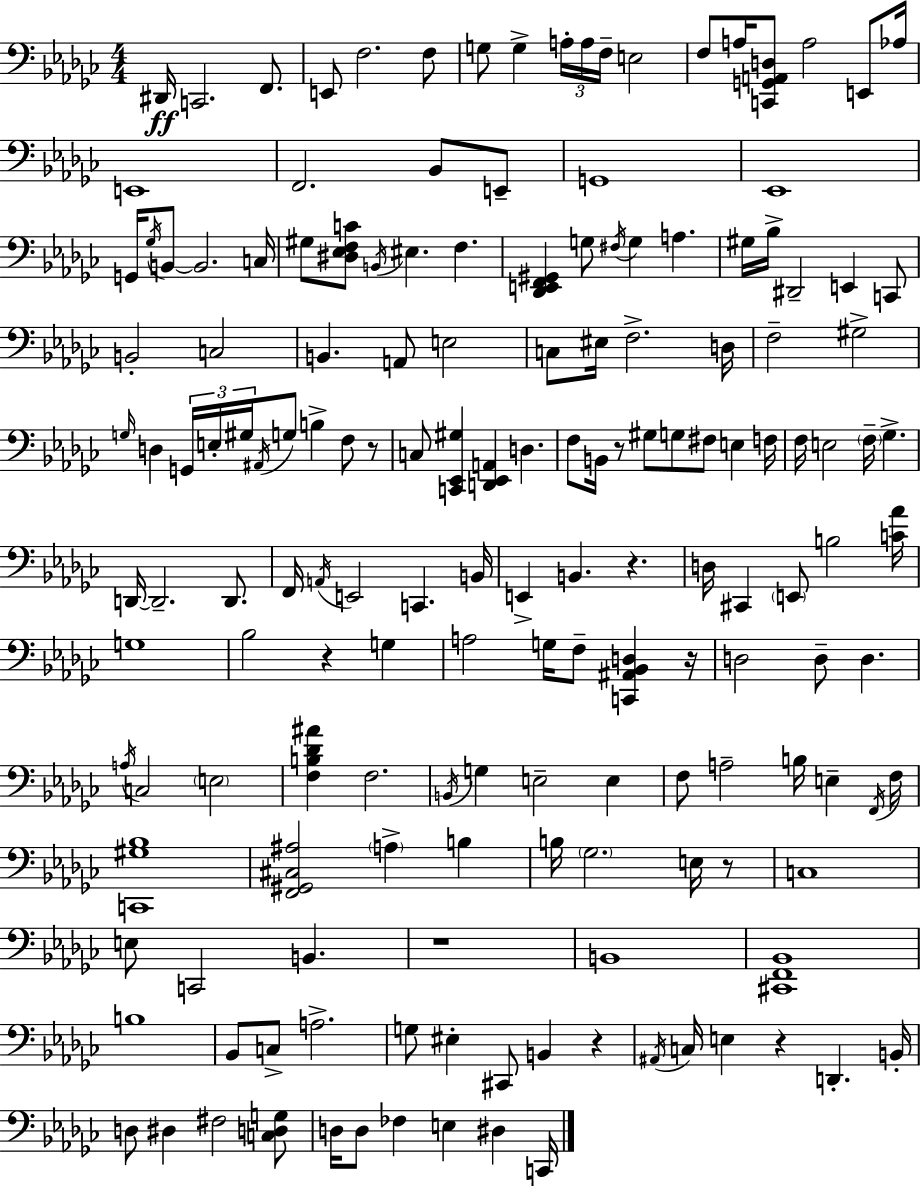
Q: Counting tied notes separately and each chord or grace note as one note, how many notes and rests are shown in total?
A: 164